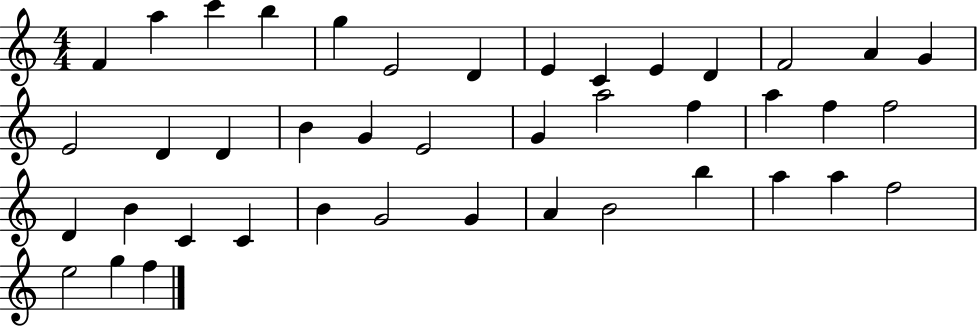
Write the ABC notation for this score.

X:1
T:
M:4/4
L:1/8
K:C
F2 a2 c'2 b2 | g2 E4 D2 | E2 C2 E2 D2 | F4 A2 G2 |
E4 D2 D2 | B2 G2 E4 | G2 a4 f2 | a2 f2 f4 |
D2 B2 C2 C2 | B2 G4 G2 | A2 B4 b2 | a2 a2 f4 |
e4 g2 f2 |]